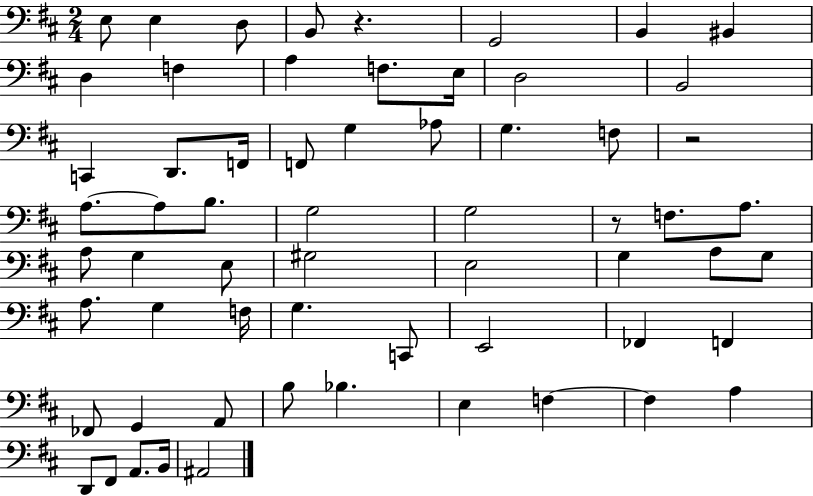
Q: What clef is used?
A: bass